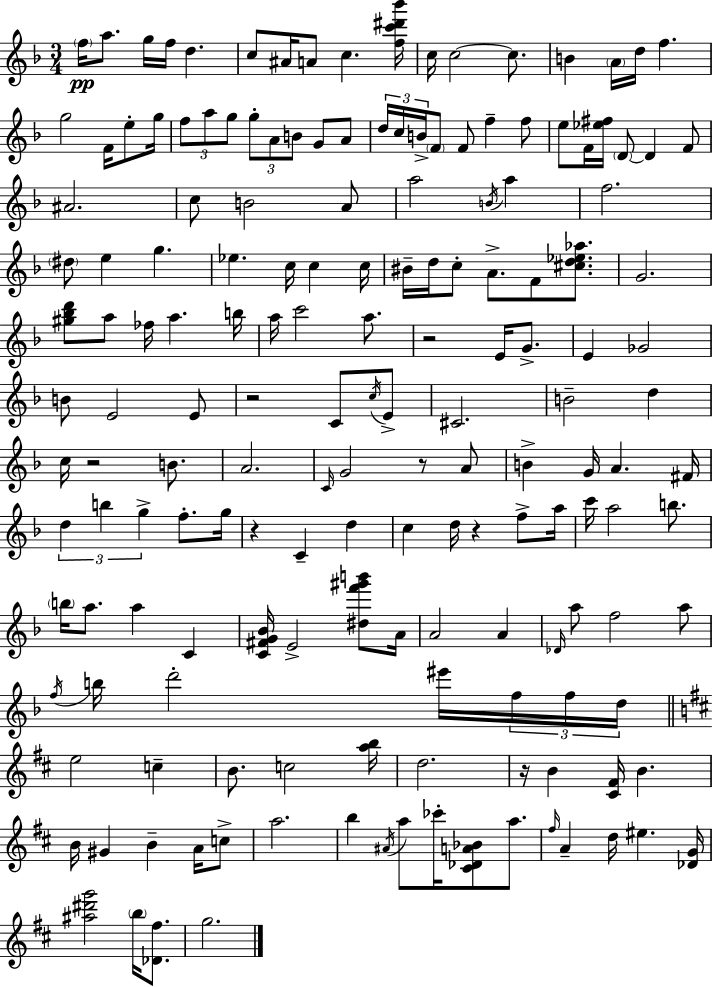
{
  \clef treble
  \numericTimeSignature
  \time 3/4
  \key f \major
  \parenthesize f''16\pp a''8. g''16 f''16 d''4. | c''8 ais'16 a'8 c''4. <f'' c''' dis''' bes'''>16 | c''16 c''2~ c''8. | b'4 \parenthesize a'16 d''16 f''4. | \break g''2 f'16 e''8-. g''16 | \tuplet 3/2 { f''8 a''8 g''8 } \tuplet 3/2 { g''8-. a'8 b'8 } g'8 a'8 | \tuplet 3/2 { d''16 c''16 b'16-> } \parenthesize f'8 f'8 f''4-- f''8 | e''8 f'16 <ees'' fis''>16 \parenthesize d'8~ d'4 f'8 | \break ais'2. | c''8 b'2 a'8 | a''2 \acciaccatura { b'16 } a''4 | f''2. | \break \parenthesize dis''8 e''4 g''4. | ees''4. c''16 c''4 c''16 | bis'16-- d''16 c''8-. a'8.-> f'8 <cis'' d'' ees'' aes''>8. | g'2. | \break <gis'' bes'' d'''>8 a''8 fes''16 a''4. b''16 | a''16 c'''2 a''8. | r2 e'16 g'8.-> | e'4 ges'2 | \break b'8 e'2 e'8 | r2 c'8 \acciaccatura { c''16 } e'8-> | cis'2. | b'2-- d''4 | \break c''16 r2 b'8. | a'2. | \grace { c'16 } g'2 r8 a'8 | b'4-> g'16 a'4. fis'16 | \break \tuplet 3/2 { d''4 b''4 g''4-> } f''8.-. g''16 | r4 c'4-- d''4 | c''4 d''16 r4 f''8-> a''16 | c'''16 a''2 b''8. | \break \parenthesize b''16 a''8. a''4 c'4 | <c' fis' g' bes'>16 e'2-> <dis'' f''' gis''' b'''>8 a'16 | a'2 a'4 | \grace { des'16 } a''8 f''2 a''8 | \break \acciaccatura { f''16 } b''16 d'''2-. eis'''16 \tuplet 3/2 { f''16 f''16 d''16 } | \bar "||" \break \key d \major e''2 c''4-- | b'8. c''2 <a'' b''>16 | d''2. | r16 b'4 <cis' fis'>16 b'4. | \break b'16 gis'4 b'4-- a'16 c''8-> | a''2. | b''4 \acciaccatura { ais'16 } a''8 ces'''16-. <cis' des' a' bes'>8 a''8. | \grace { fis''16 } a'4-- d''16 eis''4. <des' g'>16 | \break <ais'' dis''' g'''>2 \parenthesize b''16 <des' fis''>8. | g''2. | \bar "|."
}